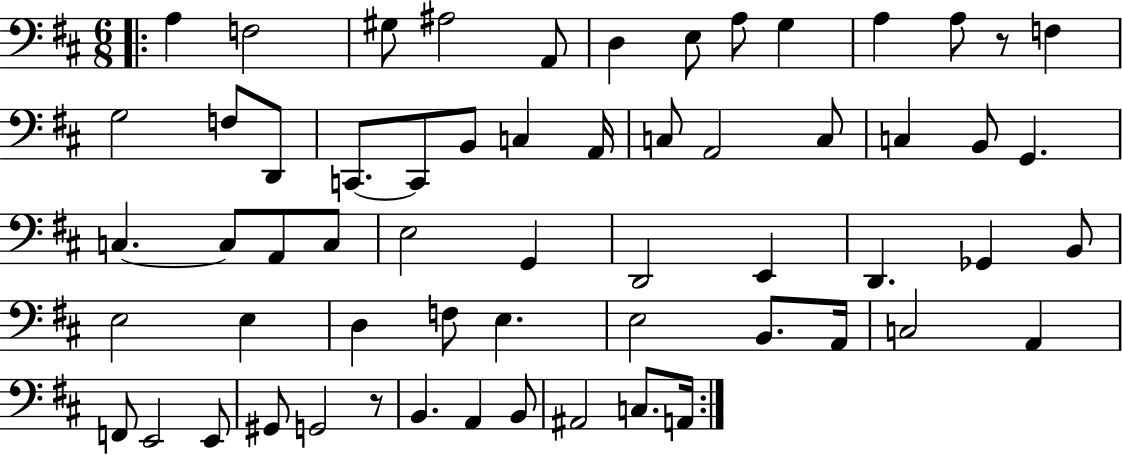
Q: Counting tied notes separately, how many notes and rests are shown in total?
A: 60